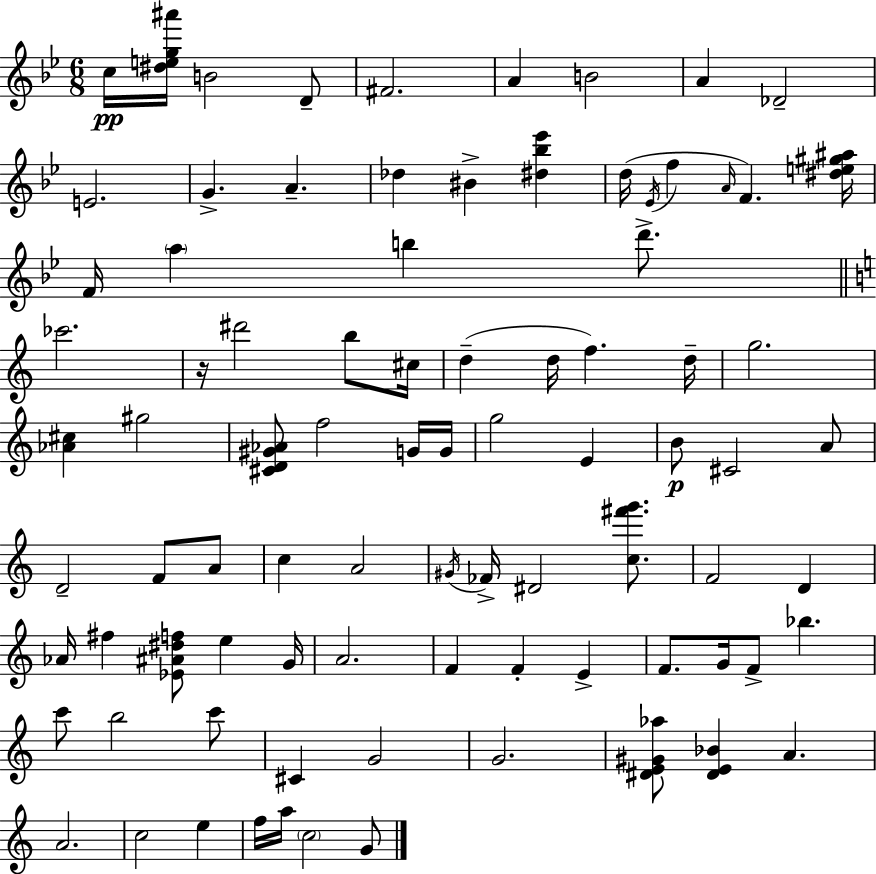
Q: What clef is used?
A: treble